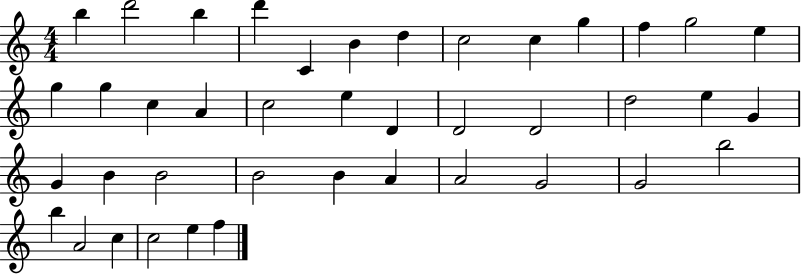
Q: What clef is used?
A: treble